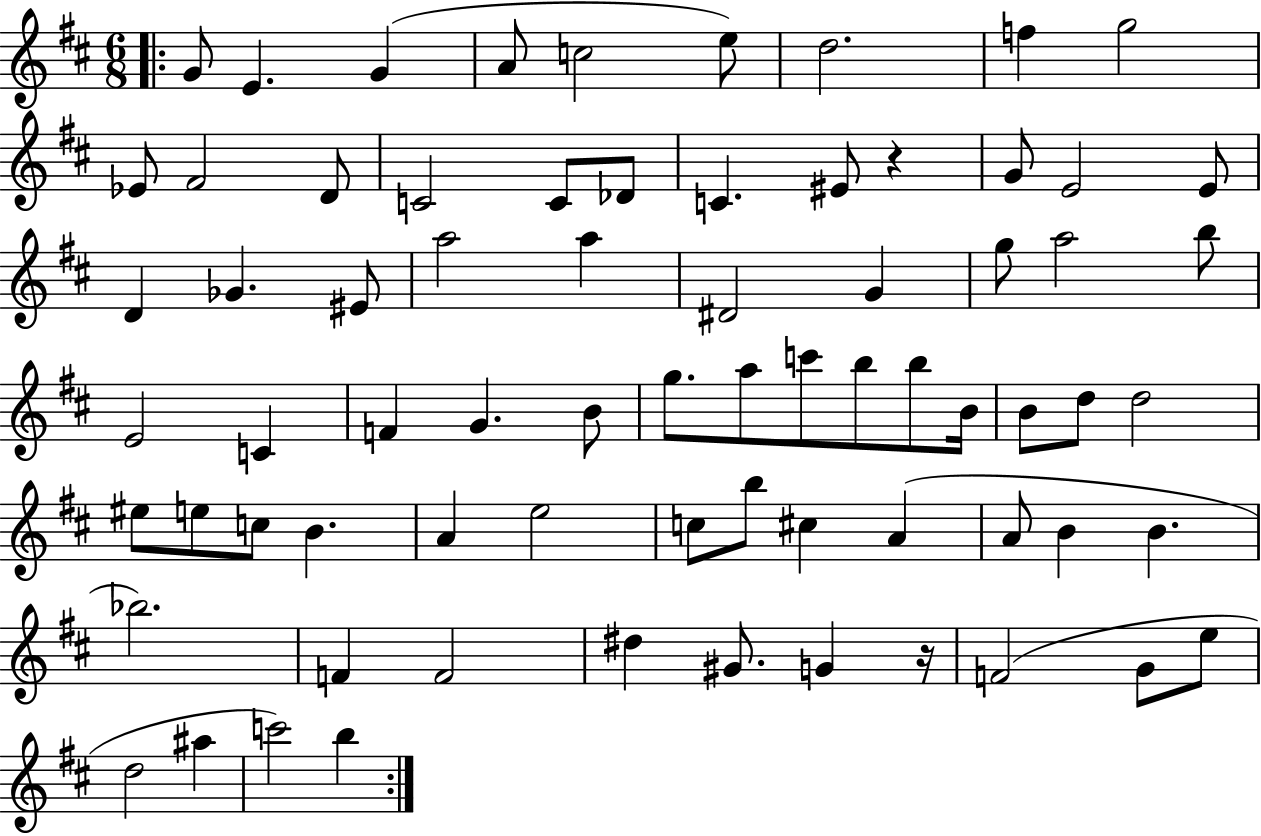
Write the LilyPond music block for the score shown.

{
  \clef treble
  \numericTimeSignature
  \time 6/8
  \key d \major
  \repeat volta 2 { \bar ".|:" g'8 e'4. g'4( | a'8 c''2 e''8) | d''2. | f''4 g''2 | \break ees'8 fis'2 d'8 | c'2 c'8 des'8 | c'4. eis'8 r4 | g'8 e'2 e'8 | \break d'4 ges'4. eis'8 | a''2 a''4 | dis'2 g'4 | g''8 a''2 b''8 | \break e'2 c'4 | f'4 g'4. b'8 | g''8. a''8 c'''8 b''8 b''8 b'16 | b'8 d''8 d''2 | \break eis''8 e''8 c''8 b'4. | a'4 e''2 | c''8 b''8 cis''4 a'4( | a'8 b'4 b'4. | \break bes''2.) | f'4 f'2 | dis''4 gis'8. g'4 r16 | f'2( g'8 e''8 | \break d''2 ais''4 | c'''2) b''4 | }
}